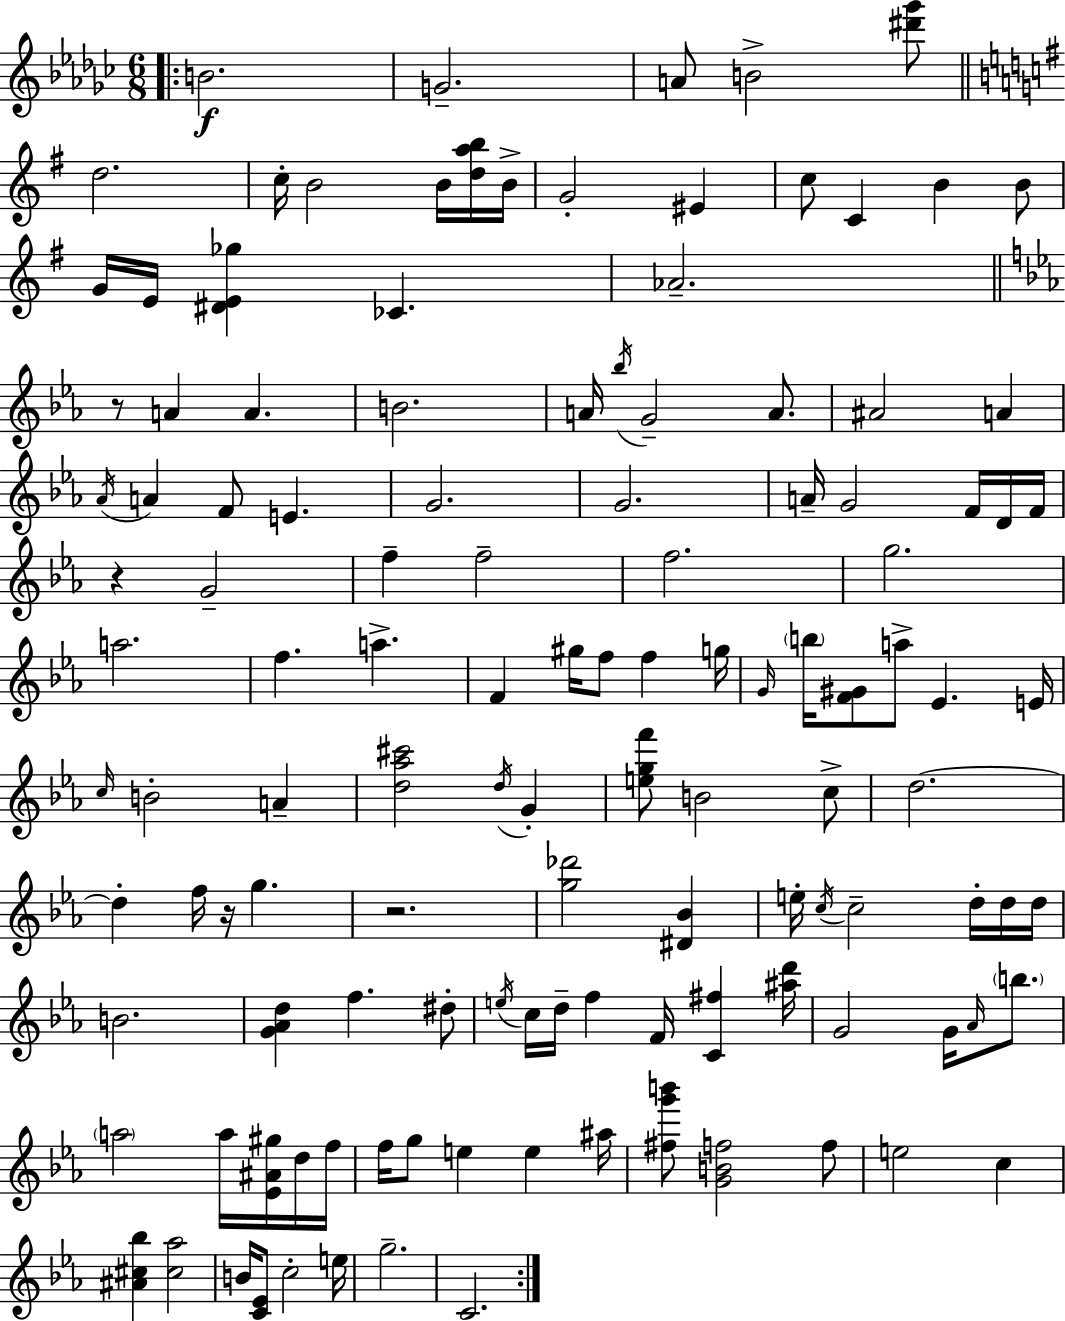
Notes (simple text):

B4/h. G4/h. A4/e B4/h [D#6,Gb6]/e D5/h. C5/s B4/h B4/s [D5,A5,B5]/s B4/s G4/h E#4/q C5/e C4/q B4/q B4/e G4/s E4/s [D#4,E4,Gb5]/q Cb4/q. Ab4/h. R/e A4/q A4/q. B4/h. A4/s {Bb5/s} G4/h A4/e. A#4/h A4/q {Ab4/s} A4/q F4/e E4/q. G4/h. G4/h. A4/s G4/h F4/s D4/s F4/s R/q G4/h F5/q F5/h F5/h. G5/h. A5/h. F5/q. A5/q. F4/q G#5/s F5/e F5/q G5/s {G4/s} B5/s [F4,G#4]/e A5/e Eb4/q. E4/s {C5/s} B4/h A4/q [D5,Ab5,C#6]/h {D5/s} G4/q [E5,G5,F6]/e B4/h C5/e D5/h. D5/q F5/s R/s G5/q. R/h. [G5,Db6]/h [D#4,Bb4]/q E5/s {C5/s} C5/h D5/s D5/s D5/s B4/h. [G4,Ab4,D5]/q F5/q. D#5/e {E5/s} C5/s D5/s F5/q F4/s [C4,F#5]/q [A#5,D6]/s G4/h G4/s {Ab4/s} B5/e. A5/h A5/s [Eb4,A#4,G#5]/s D5/s F5/s F5/s G5/e E5/q E5/q A#5/s [F#5,G6,B6]/e [G4,B4,F5]/h F5/e E5/h C5/q [A#4,C#5,Bb5]/q [C#5,Ab5]/h B4/s [C4,Eb4]/e C5/h E5/s G5/h. C4/h.